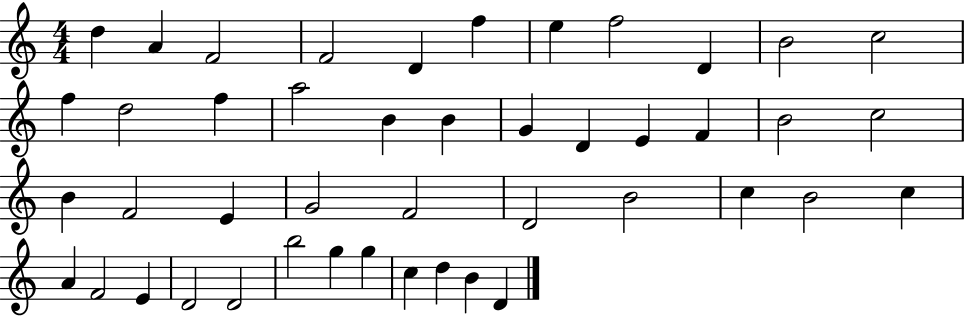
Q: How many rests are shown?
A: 0